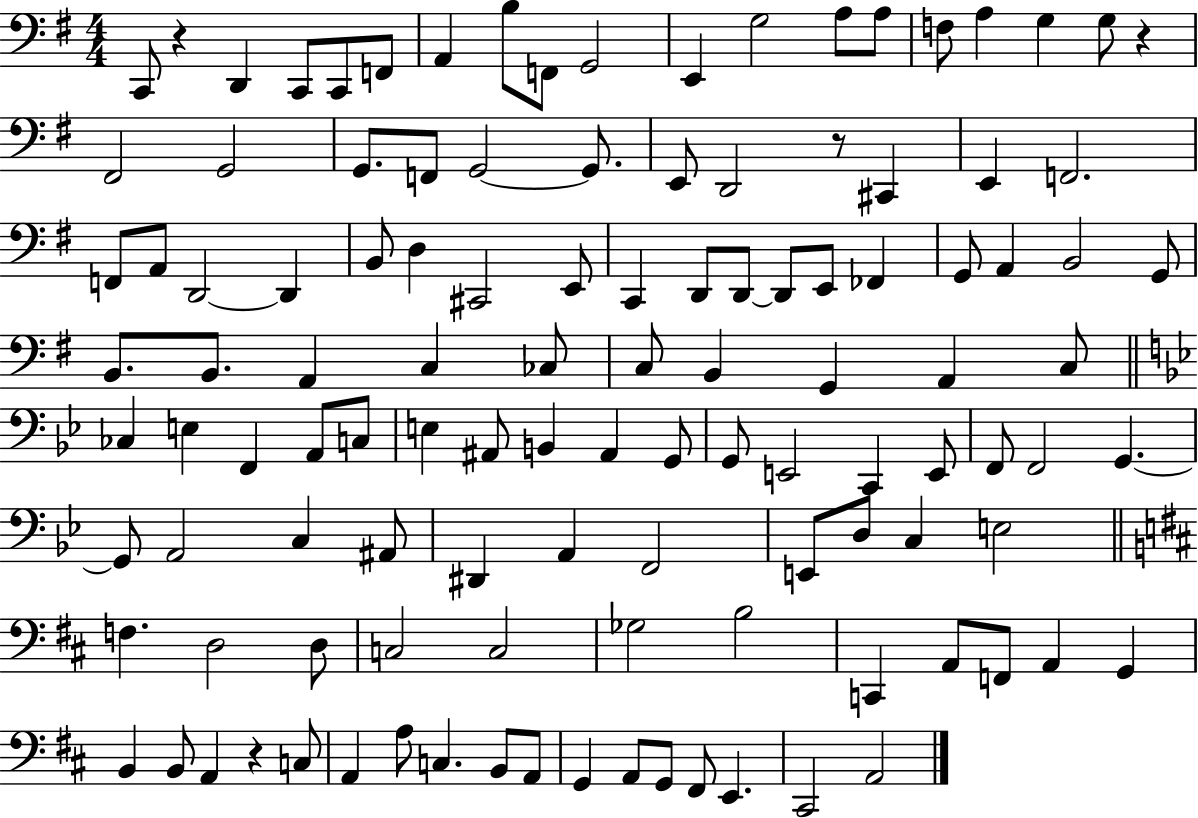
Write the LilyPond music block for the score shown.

{
  \clef bass
  \numericTimeSignature
  \time 4/4
  \key g \major
  c,8 r4 d,4 c,8 c,8 f,8 | a,4 b8 f,8 g,2 | e,4 g2 a8 a8 | f8 a4 g4 g8 r4 | \break fis,2 g,2 | g,8. f,8 g,2~ g,8. | e,8 d,2 r8 cis,4 | e,4 f,2. | \break f,8 a,8 d,2~ d,4 | b,8 d4 cis,2 e,8 | c,4 d,8 d,8~ d,8 e,8 fes,4 | g,8 a,4 b,2 g,8 | \break b,8. b,8. a,4 c4 ces8 | c8 b,4 g,4 a,4 c8 | \bar "||" \break \key bes \major ces4 e4 f,4 a,8 c8 | e4 ais,8 b,4 ais,4 g,8 | g,8 e,2 c,4 e,8 | f,8 f,2 g,4.~ | \break g,8 a,2 c4 ais,8 | dis,4 a,4 f,2 | e,8 d8 c4 e2 | \bar "||" \break \key d \major f4. d2 d8 | c2 c2 | ges2 b2 | c,4 a,8 f,8 a,4 g,4 | \break b,4 b,8 a,4 r4 c8 | a,4 a8 c4. b,8 a,8 | g,4 a,8 g,8 fis,8 e,4. | cis,2 a,2 | \break \bar "|."
}